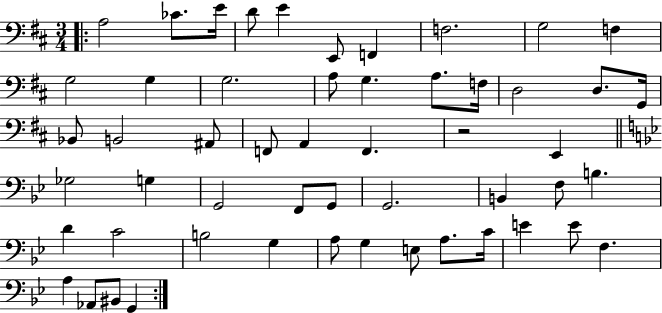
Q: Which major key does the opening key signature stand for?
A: D major